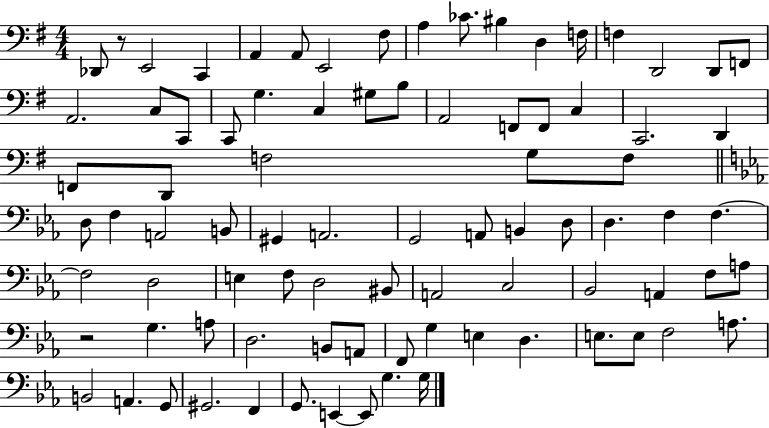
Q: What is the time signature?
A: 4/4